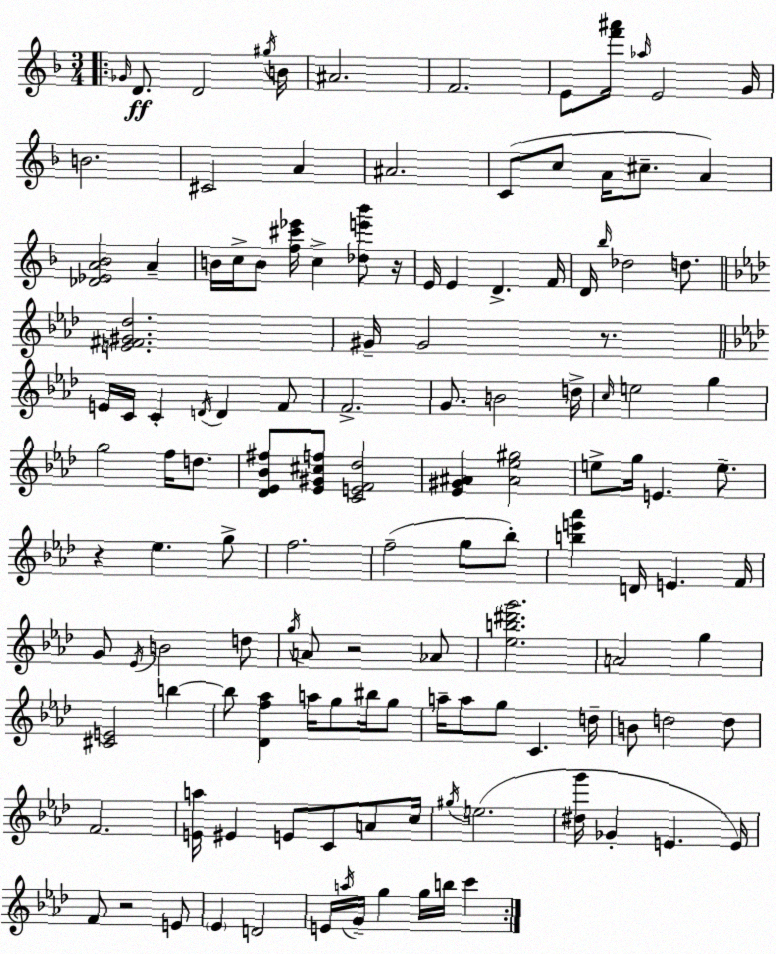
X:1
T:
M:3/4
L:1/8
K:Dm
|: {_G/2} !ff!D3/2 D4 {/^g/2} =B/2 | ^A6 | F6 | E [f'^a']/2 {_a/2} E4 G/2 |
=B6 | ^C4 A2 | ^A6 | (C c A/2 !tenuto!^c3/2 A2) |
[_D_EAB]4 !tenuto!A2 | =B/2 !accent!c/2 =B [f^c'_e']/2 !accent!=c2 [_d=e'_b'] z/2 | E/2 E2 !accent!D3 F/2 | D/2 {b/2} _d4 =d3/2 ||
K:Ab
[=E^F^Gd]6 | !tenuto!^G/2 ^G4 z3/2 ||
K:Fm
=E/2 C/2 .C2 {/=D/2} =D2 F | !accent!F6 | G3/2 =B4 !accent!=d/2 | {c/2} =e4 g2 |
g4 f/2 =d3/2 | [DEB^f] [E^G^c=f] [=C=E=Fd]4 | [E^G^A]2 [^Ae^g]4 | !accent!=e g/2 =E3 !tenuto!=e3/2 |
z2 e3 !accent!g | f6 | (!tenuto!f4 g .b) | [=b=e'a']2 =D/2 =E3 F/2 |
G {/E/2} =B4 =d | {/g/2} =A z4 _A | [e=b^d'g']6 | =A4 g2 |
[^C=E]4 =b2- | =b [Dfa]2 =a/2 g ^b/2 g | !tenuto!=a/2 =a g C3 !tenuto!=d/2 | =B =d4 =d |
F6 | [=E=a]/2 ^E2 =E C =A c/2 | {/^g/2} (=e6 | [^dg']/2 ._G2 =E3 =E/2) |
F z4 =E | E2 =D4 | =E/2 {/=a/2} !tenuto!G/2 g2 g/2 =b/2 c'2 :|